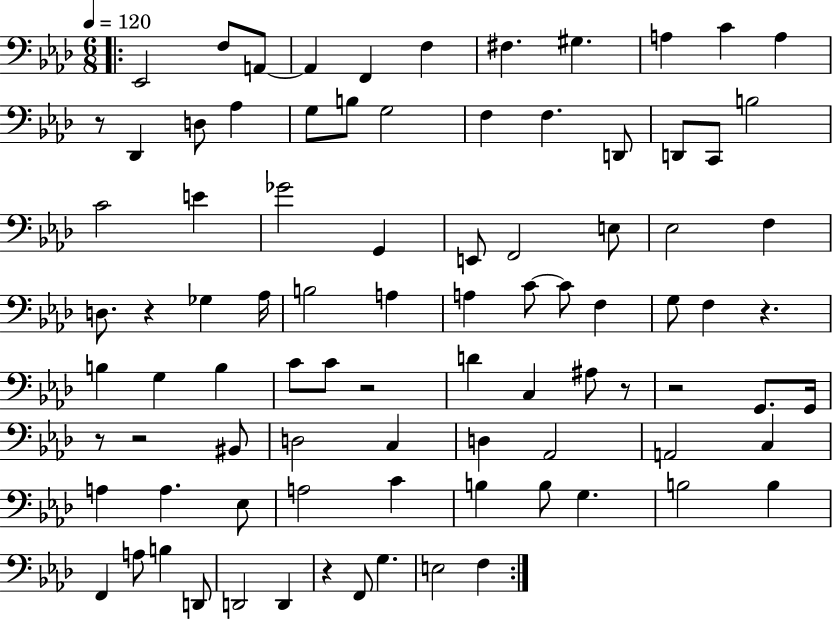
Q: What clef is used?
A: bass